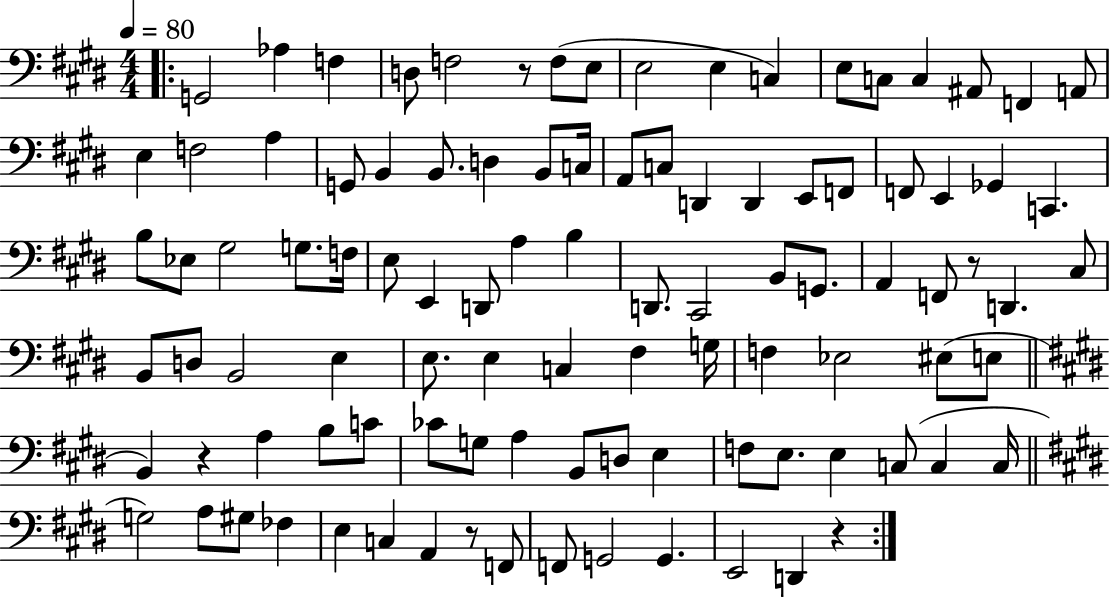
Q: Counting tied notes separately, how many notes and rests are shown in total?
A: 100